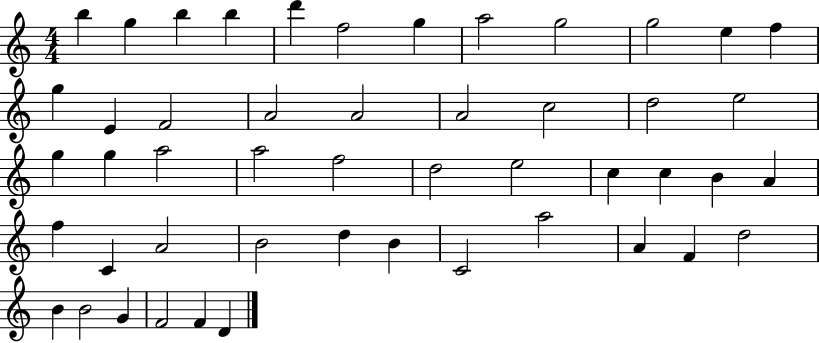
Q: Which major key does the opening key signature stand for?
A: C major